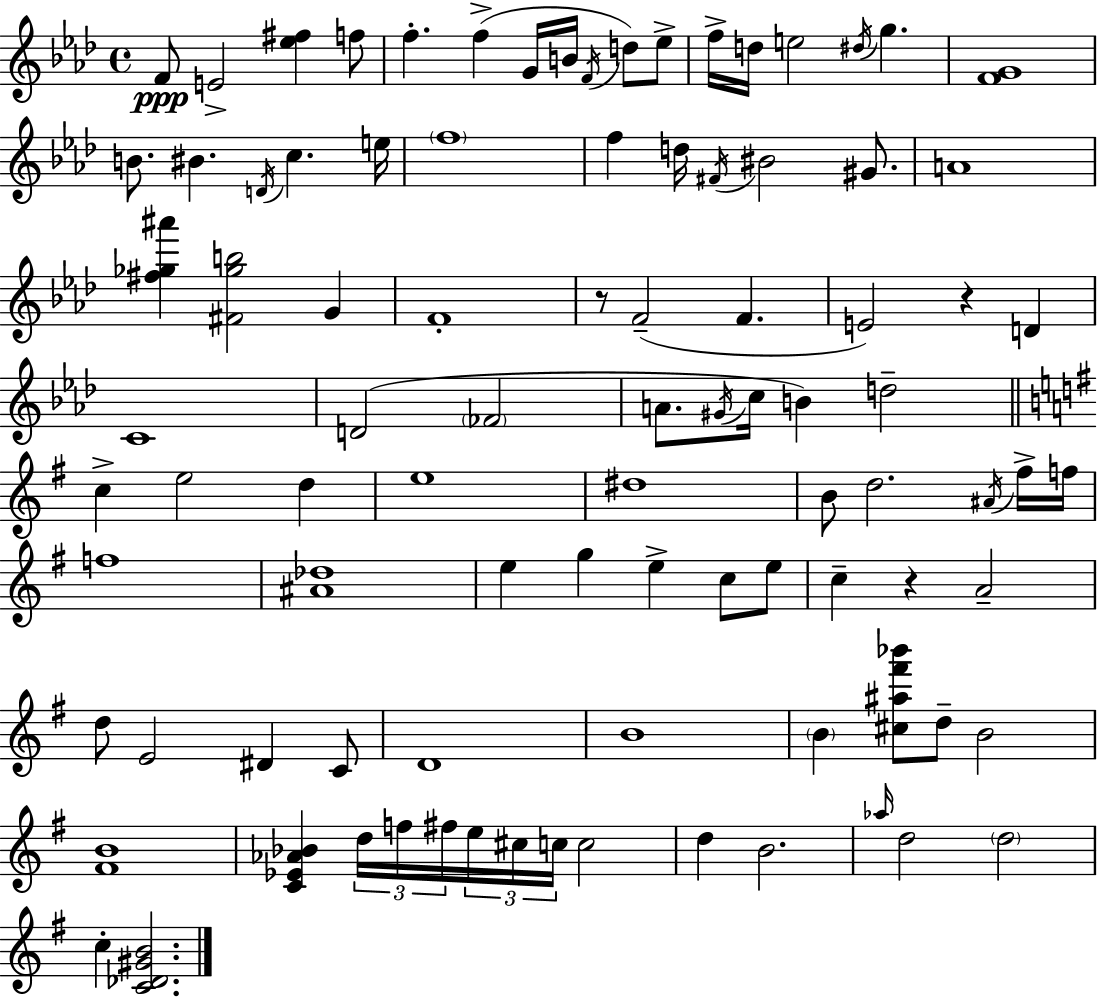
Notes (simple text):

F4/e E4/h [Eb5,F#5]/q F5/e F5/q. F5/q G4/s B4/s {F4/s} D5/e Eb5/e F5/s D5/s E5/h {D#5/s} G5/q. [F4,G4]/w B4/e. B#4/q. {D4/s} C5/q. E5/s F5/w F5/q D5/s {F#4/s} B#4/h G#4/e. A4/w [F#5,Gb5,A#6]/q [F#4,Gb5,B5]/h G4/q F4/w R/e F4/h F4/q. E4/h R/q D4/q C4/w D4/h Fb4/h A4/e. {G#4/s} C5/s B4/q D5/h C5/q E5/h D5/q E5/w D#5/w B4/e D5/h. {A#4/s} F#5/s F5/s F5/w [A#4,Db5]/w E5/q G5/q E5/q C5/e E5/e C5/q R/q A4/h D5/e E4/h D#4/q C4/e D4/w B4/w B4/q [C#5,A#5,F#6,Bb6]/e D5/e B4/h [F#4,B4]/w [C4,Eb4,Ab4,Bb4]/q 3(D5/s F5/s F#5/s) 3(E5/s C#5/s C5/s) C5/h D5/q B4/h. {Ab5/s} D5/h D5/h C5/q [C4,Db4,G#4,B4]/h.